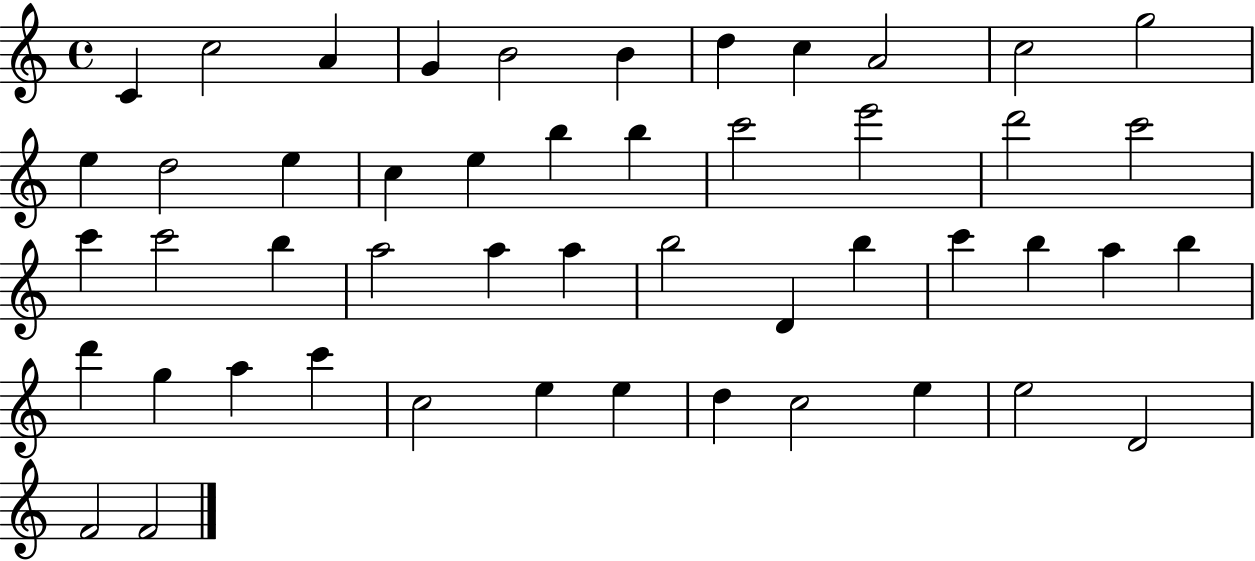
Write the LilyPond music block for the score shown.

{
  \clef treble
  \time 4/4
  \defaultTimeSignature
  \key c \major
  c'4 c''2 a'4 | g'4 b'2 b'4 | d''4 c''4 a'2 | c''2 g''2 | \break e''4 d''2 e''4 | c''4 e''4 b''4 b''4 | c'''2 e'''2 | d'''2 c'''2 | \break c'''4 c'''2 b''4 | a''2 a''4 a''4 | b''2 d'4 b''4 | c'''4 b''4 a''4 b''4 | \break d'''4 g''4 a''4 c'''4 | c''2 e''4 e''4 | d''4 c''2 e''4 | e''2 d'2 | \break f'2 f'2 | \bar "|."
}